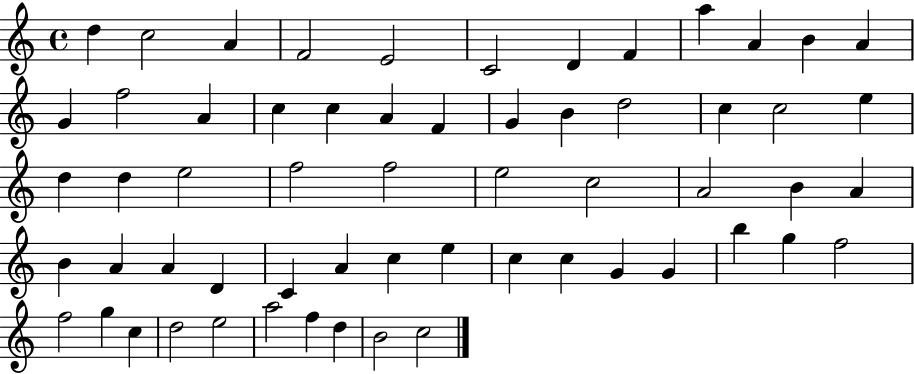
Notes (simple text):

D5/q C5/h A4/q F4/h E4/h C4/h D4/q F4/q A5/q A4/q B4/q A4/q G4/q F5/h A4/q C5/q C5/q A4/q F4/q G4/q B4/q D5/h C5/q C5/h E5/q D5/q D5/q E5/h F5/h F5/h E5/h C5/h A4/h B4/q A4/q B4/q A4/q A4/q D4/q C4/q A4/q C5/q E5/q C5/q C5/q G4/q G4/q B5/q G5/q F5/h F5/h G5/q C5/q D5/h E5/h A5/h F5/q D5/q B4/h C5/h